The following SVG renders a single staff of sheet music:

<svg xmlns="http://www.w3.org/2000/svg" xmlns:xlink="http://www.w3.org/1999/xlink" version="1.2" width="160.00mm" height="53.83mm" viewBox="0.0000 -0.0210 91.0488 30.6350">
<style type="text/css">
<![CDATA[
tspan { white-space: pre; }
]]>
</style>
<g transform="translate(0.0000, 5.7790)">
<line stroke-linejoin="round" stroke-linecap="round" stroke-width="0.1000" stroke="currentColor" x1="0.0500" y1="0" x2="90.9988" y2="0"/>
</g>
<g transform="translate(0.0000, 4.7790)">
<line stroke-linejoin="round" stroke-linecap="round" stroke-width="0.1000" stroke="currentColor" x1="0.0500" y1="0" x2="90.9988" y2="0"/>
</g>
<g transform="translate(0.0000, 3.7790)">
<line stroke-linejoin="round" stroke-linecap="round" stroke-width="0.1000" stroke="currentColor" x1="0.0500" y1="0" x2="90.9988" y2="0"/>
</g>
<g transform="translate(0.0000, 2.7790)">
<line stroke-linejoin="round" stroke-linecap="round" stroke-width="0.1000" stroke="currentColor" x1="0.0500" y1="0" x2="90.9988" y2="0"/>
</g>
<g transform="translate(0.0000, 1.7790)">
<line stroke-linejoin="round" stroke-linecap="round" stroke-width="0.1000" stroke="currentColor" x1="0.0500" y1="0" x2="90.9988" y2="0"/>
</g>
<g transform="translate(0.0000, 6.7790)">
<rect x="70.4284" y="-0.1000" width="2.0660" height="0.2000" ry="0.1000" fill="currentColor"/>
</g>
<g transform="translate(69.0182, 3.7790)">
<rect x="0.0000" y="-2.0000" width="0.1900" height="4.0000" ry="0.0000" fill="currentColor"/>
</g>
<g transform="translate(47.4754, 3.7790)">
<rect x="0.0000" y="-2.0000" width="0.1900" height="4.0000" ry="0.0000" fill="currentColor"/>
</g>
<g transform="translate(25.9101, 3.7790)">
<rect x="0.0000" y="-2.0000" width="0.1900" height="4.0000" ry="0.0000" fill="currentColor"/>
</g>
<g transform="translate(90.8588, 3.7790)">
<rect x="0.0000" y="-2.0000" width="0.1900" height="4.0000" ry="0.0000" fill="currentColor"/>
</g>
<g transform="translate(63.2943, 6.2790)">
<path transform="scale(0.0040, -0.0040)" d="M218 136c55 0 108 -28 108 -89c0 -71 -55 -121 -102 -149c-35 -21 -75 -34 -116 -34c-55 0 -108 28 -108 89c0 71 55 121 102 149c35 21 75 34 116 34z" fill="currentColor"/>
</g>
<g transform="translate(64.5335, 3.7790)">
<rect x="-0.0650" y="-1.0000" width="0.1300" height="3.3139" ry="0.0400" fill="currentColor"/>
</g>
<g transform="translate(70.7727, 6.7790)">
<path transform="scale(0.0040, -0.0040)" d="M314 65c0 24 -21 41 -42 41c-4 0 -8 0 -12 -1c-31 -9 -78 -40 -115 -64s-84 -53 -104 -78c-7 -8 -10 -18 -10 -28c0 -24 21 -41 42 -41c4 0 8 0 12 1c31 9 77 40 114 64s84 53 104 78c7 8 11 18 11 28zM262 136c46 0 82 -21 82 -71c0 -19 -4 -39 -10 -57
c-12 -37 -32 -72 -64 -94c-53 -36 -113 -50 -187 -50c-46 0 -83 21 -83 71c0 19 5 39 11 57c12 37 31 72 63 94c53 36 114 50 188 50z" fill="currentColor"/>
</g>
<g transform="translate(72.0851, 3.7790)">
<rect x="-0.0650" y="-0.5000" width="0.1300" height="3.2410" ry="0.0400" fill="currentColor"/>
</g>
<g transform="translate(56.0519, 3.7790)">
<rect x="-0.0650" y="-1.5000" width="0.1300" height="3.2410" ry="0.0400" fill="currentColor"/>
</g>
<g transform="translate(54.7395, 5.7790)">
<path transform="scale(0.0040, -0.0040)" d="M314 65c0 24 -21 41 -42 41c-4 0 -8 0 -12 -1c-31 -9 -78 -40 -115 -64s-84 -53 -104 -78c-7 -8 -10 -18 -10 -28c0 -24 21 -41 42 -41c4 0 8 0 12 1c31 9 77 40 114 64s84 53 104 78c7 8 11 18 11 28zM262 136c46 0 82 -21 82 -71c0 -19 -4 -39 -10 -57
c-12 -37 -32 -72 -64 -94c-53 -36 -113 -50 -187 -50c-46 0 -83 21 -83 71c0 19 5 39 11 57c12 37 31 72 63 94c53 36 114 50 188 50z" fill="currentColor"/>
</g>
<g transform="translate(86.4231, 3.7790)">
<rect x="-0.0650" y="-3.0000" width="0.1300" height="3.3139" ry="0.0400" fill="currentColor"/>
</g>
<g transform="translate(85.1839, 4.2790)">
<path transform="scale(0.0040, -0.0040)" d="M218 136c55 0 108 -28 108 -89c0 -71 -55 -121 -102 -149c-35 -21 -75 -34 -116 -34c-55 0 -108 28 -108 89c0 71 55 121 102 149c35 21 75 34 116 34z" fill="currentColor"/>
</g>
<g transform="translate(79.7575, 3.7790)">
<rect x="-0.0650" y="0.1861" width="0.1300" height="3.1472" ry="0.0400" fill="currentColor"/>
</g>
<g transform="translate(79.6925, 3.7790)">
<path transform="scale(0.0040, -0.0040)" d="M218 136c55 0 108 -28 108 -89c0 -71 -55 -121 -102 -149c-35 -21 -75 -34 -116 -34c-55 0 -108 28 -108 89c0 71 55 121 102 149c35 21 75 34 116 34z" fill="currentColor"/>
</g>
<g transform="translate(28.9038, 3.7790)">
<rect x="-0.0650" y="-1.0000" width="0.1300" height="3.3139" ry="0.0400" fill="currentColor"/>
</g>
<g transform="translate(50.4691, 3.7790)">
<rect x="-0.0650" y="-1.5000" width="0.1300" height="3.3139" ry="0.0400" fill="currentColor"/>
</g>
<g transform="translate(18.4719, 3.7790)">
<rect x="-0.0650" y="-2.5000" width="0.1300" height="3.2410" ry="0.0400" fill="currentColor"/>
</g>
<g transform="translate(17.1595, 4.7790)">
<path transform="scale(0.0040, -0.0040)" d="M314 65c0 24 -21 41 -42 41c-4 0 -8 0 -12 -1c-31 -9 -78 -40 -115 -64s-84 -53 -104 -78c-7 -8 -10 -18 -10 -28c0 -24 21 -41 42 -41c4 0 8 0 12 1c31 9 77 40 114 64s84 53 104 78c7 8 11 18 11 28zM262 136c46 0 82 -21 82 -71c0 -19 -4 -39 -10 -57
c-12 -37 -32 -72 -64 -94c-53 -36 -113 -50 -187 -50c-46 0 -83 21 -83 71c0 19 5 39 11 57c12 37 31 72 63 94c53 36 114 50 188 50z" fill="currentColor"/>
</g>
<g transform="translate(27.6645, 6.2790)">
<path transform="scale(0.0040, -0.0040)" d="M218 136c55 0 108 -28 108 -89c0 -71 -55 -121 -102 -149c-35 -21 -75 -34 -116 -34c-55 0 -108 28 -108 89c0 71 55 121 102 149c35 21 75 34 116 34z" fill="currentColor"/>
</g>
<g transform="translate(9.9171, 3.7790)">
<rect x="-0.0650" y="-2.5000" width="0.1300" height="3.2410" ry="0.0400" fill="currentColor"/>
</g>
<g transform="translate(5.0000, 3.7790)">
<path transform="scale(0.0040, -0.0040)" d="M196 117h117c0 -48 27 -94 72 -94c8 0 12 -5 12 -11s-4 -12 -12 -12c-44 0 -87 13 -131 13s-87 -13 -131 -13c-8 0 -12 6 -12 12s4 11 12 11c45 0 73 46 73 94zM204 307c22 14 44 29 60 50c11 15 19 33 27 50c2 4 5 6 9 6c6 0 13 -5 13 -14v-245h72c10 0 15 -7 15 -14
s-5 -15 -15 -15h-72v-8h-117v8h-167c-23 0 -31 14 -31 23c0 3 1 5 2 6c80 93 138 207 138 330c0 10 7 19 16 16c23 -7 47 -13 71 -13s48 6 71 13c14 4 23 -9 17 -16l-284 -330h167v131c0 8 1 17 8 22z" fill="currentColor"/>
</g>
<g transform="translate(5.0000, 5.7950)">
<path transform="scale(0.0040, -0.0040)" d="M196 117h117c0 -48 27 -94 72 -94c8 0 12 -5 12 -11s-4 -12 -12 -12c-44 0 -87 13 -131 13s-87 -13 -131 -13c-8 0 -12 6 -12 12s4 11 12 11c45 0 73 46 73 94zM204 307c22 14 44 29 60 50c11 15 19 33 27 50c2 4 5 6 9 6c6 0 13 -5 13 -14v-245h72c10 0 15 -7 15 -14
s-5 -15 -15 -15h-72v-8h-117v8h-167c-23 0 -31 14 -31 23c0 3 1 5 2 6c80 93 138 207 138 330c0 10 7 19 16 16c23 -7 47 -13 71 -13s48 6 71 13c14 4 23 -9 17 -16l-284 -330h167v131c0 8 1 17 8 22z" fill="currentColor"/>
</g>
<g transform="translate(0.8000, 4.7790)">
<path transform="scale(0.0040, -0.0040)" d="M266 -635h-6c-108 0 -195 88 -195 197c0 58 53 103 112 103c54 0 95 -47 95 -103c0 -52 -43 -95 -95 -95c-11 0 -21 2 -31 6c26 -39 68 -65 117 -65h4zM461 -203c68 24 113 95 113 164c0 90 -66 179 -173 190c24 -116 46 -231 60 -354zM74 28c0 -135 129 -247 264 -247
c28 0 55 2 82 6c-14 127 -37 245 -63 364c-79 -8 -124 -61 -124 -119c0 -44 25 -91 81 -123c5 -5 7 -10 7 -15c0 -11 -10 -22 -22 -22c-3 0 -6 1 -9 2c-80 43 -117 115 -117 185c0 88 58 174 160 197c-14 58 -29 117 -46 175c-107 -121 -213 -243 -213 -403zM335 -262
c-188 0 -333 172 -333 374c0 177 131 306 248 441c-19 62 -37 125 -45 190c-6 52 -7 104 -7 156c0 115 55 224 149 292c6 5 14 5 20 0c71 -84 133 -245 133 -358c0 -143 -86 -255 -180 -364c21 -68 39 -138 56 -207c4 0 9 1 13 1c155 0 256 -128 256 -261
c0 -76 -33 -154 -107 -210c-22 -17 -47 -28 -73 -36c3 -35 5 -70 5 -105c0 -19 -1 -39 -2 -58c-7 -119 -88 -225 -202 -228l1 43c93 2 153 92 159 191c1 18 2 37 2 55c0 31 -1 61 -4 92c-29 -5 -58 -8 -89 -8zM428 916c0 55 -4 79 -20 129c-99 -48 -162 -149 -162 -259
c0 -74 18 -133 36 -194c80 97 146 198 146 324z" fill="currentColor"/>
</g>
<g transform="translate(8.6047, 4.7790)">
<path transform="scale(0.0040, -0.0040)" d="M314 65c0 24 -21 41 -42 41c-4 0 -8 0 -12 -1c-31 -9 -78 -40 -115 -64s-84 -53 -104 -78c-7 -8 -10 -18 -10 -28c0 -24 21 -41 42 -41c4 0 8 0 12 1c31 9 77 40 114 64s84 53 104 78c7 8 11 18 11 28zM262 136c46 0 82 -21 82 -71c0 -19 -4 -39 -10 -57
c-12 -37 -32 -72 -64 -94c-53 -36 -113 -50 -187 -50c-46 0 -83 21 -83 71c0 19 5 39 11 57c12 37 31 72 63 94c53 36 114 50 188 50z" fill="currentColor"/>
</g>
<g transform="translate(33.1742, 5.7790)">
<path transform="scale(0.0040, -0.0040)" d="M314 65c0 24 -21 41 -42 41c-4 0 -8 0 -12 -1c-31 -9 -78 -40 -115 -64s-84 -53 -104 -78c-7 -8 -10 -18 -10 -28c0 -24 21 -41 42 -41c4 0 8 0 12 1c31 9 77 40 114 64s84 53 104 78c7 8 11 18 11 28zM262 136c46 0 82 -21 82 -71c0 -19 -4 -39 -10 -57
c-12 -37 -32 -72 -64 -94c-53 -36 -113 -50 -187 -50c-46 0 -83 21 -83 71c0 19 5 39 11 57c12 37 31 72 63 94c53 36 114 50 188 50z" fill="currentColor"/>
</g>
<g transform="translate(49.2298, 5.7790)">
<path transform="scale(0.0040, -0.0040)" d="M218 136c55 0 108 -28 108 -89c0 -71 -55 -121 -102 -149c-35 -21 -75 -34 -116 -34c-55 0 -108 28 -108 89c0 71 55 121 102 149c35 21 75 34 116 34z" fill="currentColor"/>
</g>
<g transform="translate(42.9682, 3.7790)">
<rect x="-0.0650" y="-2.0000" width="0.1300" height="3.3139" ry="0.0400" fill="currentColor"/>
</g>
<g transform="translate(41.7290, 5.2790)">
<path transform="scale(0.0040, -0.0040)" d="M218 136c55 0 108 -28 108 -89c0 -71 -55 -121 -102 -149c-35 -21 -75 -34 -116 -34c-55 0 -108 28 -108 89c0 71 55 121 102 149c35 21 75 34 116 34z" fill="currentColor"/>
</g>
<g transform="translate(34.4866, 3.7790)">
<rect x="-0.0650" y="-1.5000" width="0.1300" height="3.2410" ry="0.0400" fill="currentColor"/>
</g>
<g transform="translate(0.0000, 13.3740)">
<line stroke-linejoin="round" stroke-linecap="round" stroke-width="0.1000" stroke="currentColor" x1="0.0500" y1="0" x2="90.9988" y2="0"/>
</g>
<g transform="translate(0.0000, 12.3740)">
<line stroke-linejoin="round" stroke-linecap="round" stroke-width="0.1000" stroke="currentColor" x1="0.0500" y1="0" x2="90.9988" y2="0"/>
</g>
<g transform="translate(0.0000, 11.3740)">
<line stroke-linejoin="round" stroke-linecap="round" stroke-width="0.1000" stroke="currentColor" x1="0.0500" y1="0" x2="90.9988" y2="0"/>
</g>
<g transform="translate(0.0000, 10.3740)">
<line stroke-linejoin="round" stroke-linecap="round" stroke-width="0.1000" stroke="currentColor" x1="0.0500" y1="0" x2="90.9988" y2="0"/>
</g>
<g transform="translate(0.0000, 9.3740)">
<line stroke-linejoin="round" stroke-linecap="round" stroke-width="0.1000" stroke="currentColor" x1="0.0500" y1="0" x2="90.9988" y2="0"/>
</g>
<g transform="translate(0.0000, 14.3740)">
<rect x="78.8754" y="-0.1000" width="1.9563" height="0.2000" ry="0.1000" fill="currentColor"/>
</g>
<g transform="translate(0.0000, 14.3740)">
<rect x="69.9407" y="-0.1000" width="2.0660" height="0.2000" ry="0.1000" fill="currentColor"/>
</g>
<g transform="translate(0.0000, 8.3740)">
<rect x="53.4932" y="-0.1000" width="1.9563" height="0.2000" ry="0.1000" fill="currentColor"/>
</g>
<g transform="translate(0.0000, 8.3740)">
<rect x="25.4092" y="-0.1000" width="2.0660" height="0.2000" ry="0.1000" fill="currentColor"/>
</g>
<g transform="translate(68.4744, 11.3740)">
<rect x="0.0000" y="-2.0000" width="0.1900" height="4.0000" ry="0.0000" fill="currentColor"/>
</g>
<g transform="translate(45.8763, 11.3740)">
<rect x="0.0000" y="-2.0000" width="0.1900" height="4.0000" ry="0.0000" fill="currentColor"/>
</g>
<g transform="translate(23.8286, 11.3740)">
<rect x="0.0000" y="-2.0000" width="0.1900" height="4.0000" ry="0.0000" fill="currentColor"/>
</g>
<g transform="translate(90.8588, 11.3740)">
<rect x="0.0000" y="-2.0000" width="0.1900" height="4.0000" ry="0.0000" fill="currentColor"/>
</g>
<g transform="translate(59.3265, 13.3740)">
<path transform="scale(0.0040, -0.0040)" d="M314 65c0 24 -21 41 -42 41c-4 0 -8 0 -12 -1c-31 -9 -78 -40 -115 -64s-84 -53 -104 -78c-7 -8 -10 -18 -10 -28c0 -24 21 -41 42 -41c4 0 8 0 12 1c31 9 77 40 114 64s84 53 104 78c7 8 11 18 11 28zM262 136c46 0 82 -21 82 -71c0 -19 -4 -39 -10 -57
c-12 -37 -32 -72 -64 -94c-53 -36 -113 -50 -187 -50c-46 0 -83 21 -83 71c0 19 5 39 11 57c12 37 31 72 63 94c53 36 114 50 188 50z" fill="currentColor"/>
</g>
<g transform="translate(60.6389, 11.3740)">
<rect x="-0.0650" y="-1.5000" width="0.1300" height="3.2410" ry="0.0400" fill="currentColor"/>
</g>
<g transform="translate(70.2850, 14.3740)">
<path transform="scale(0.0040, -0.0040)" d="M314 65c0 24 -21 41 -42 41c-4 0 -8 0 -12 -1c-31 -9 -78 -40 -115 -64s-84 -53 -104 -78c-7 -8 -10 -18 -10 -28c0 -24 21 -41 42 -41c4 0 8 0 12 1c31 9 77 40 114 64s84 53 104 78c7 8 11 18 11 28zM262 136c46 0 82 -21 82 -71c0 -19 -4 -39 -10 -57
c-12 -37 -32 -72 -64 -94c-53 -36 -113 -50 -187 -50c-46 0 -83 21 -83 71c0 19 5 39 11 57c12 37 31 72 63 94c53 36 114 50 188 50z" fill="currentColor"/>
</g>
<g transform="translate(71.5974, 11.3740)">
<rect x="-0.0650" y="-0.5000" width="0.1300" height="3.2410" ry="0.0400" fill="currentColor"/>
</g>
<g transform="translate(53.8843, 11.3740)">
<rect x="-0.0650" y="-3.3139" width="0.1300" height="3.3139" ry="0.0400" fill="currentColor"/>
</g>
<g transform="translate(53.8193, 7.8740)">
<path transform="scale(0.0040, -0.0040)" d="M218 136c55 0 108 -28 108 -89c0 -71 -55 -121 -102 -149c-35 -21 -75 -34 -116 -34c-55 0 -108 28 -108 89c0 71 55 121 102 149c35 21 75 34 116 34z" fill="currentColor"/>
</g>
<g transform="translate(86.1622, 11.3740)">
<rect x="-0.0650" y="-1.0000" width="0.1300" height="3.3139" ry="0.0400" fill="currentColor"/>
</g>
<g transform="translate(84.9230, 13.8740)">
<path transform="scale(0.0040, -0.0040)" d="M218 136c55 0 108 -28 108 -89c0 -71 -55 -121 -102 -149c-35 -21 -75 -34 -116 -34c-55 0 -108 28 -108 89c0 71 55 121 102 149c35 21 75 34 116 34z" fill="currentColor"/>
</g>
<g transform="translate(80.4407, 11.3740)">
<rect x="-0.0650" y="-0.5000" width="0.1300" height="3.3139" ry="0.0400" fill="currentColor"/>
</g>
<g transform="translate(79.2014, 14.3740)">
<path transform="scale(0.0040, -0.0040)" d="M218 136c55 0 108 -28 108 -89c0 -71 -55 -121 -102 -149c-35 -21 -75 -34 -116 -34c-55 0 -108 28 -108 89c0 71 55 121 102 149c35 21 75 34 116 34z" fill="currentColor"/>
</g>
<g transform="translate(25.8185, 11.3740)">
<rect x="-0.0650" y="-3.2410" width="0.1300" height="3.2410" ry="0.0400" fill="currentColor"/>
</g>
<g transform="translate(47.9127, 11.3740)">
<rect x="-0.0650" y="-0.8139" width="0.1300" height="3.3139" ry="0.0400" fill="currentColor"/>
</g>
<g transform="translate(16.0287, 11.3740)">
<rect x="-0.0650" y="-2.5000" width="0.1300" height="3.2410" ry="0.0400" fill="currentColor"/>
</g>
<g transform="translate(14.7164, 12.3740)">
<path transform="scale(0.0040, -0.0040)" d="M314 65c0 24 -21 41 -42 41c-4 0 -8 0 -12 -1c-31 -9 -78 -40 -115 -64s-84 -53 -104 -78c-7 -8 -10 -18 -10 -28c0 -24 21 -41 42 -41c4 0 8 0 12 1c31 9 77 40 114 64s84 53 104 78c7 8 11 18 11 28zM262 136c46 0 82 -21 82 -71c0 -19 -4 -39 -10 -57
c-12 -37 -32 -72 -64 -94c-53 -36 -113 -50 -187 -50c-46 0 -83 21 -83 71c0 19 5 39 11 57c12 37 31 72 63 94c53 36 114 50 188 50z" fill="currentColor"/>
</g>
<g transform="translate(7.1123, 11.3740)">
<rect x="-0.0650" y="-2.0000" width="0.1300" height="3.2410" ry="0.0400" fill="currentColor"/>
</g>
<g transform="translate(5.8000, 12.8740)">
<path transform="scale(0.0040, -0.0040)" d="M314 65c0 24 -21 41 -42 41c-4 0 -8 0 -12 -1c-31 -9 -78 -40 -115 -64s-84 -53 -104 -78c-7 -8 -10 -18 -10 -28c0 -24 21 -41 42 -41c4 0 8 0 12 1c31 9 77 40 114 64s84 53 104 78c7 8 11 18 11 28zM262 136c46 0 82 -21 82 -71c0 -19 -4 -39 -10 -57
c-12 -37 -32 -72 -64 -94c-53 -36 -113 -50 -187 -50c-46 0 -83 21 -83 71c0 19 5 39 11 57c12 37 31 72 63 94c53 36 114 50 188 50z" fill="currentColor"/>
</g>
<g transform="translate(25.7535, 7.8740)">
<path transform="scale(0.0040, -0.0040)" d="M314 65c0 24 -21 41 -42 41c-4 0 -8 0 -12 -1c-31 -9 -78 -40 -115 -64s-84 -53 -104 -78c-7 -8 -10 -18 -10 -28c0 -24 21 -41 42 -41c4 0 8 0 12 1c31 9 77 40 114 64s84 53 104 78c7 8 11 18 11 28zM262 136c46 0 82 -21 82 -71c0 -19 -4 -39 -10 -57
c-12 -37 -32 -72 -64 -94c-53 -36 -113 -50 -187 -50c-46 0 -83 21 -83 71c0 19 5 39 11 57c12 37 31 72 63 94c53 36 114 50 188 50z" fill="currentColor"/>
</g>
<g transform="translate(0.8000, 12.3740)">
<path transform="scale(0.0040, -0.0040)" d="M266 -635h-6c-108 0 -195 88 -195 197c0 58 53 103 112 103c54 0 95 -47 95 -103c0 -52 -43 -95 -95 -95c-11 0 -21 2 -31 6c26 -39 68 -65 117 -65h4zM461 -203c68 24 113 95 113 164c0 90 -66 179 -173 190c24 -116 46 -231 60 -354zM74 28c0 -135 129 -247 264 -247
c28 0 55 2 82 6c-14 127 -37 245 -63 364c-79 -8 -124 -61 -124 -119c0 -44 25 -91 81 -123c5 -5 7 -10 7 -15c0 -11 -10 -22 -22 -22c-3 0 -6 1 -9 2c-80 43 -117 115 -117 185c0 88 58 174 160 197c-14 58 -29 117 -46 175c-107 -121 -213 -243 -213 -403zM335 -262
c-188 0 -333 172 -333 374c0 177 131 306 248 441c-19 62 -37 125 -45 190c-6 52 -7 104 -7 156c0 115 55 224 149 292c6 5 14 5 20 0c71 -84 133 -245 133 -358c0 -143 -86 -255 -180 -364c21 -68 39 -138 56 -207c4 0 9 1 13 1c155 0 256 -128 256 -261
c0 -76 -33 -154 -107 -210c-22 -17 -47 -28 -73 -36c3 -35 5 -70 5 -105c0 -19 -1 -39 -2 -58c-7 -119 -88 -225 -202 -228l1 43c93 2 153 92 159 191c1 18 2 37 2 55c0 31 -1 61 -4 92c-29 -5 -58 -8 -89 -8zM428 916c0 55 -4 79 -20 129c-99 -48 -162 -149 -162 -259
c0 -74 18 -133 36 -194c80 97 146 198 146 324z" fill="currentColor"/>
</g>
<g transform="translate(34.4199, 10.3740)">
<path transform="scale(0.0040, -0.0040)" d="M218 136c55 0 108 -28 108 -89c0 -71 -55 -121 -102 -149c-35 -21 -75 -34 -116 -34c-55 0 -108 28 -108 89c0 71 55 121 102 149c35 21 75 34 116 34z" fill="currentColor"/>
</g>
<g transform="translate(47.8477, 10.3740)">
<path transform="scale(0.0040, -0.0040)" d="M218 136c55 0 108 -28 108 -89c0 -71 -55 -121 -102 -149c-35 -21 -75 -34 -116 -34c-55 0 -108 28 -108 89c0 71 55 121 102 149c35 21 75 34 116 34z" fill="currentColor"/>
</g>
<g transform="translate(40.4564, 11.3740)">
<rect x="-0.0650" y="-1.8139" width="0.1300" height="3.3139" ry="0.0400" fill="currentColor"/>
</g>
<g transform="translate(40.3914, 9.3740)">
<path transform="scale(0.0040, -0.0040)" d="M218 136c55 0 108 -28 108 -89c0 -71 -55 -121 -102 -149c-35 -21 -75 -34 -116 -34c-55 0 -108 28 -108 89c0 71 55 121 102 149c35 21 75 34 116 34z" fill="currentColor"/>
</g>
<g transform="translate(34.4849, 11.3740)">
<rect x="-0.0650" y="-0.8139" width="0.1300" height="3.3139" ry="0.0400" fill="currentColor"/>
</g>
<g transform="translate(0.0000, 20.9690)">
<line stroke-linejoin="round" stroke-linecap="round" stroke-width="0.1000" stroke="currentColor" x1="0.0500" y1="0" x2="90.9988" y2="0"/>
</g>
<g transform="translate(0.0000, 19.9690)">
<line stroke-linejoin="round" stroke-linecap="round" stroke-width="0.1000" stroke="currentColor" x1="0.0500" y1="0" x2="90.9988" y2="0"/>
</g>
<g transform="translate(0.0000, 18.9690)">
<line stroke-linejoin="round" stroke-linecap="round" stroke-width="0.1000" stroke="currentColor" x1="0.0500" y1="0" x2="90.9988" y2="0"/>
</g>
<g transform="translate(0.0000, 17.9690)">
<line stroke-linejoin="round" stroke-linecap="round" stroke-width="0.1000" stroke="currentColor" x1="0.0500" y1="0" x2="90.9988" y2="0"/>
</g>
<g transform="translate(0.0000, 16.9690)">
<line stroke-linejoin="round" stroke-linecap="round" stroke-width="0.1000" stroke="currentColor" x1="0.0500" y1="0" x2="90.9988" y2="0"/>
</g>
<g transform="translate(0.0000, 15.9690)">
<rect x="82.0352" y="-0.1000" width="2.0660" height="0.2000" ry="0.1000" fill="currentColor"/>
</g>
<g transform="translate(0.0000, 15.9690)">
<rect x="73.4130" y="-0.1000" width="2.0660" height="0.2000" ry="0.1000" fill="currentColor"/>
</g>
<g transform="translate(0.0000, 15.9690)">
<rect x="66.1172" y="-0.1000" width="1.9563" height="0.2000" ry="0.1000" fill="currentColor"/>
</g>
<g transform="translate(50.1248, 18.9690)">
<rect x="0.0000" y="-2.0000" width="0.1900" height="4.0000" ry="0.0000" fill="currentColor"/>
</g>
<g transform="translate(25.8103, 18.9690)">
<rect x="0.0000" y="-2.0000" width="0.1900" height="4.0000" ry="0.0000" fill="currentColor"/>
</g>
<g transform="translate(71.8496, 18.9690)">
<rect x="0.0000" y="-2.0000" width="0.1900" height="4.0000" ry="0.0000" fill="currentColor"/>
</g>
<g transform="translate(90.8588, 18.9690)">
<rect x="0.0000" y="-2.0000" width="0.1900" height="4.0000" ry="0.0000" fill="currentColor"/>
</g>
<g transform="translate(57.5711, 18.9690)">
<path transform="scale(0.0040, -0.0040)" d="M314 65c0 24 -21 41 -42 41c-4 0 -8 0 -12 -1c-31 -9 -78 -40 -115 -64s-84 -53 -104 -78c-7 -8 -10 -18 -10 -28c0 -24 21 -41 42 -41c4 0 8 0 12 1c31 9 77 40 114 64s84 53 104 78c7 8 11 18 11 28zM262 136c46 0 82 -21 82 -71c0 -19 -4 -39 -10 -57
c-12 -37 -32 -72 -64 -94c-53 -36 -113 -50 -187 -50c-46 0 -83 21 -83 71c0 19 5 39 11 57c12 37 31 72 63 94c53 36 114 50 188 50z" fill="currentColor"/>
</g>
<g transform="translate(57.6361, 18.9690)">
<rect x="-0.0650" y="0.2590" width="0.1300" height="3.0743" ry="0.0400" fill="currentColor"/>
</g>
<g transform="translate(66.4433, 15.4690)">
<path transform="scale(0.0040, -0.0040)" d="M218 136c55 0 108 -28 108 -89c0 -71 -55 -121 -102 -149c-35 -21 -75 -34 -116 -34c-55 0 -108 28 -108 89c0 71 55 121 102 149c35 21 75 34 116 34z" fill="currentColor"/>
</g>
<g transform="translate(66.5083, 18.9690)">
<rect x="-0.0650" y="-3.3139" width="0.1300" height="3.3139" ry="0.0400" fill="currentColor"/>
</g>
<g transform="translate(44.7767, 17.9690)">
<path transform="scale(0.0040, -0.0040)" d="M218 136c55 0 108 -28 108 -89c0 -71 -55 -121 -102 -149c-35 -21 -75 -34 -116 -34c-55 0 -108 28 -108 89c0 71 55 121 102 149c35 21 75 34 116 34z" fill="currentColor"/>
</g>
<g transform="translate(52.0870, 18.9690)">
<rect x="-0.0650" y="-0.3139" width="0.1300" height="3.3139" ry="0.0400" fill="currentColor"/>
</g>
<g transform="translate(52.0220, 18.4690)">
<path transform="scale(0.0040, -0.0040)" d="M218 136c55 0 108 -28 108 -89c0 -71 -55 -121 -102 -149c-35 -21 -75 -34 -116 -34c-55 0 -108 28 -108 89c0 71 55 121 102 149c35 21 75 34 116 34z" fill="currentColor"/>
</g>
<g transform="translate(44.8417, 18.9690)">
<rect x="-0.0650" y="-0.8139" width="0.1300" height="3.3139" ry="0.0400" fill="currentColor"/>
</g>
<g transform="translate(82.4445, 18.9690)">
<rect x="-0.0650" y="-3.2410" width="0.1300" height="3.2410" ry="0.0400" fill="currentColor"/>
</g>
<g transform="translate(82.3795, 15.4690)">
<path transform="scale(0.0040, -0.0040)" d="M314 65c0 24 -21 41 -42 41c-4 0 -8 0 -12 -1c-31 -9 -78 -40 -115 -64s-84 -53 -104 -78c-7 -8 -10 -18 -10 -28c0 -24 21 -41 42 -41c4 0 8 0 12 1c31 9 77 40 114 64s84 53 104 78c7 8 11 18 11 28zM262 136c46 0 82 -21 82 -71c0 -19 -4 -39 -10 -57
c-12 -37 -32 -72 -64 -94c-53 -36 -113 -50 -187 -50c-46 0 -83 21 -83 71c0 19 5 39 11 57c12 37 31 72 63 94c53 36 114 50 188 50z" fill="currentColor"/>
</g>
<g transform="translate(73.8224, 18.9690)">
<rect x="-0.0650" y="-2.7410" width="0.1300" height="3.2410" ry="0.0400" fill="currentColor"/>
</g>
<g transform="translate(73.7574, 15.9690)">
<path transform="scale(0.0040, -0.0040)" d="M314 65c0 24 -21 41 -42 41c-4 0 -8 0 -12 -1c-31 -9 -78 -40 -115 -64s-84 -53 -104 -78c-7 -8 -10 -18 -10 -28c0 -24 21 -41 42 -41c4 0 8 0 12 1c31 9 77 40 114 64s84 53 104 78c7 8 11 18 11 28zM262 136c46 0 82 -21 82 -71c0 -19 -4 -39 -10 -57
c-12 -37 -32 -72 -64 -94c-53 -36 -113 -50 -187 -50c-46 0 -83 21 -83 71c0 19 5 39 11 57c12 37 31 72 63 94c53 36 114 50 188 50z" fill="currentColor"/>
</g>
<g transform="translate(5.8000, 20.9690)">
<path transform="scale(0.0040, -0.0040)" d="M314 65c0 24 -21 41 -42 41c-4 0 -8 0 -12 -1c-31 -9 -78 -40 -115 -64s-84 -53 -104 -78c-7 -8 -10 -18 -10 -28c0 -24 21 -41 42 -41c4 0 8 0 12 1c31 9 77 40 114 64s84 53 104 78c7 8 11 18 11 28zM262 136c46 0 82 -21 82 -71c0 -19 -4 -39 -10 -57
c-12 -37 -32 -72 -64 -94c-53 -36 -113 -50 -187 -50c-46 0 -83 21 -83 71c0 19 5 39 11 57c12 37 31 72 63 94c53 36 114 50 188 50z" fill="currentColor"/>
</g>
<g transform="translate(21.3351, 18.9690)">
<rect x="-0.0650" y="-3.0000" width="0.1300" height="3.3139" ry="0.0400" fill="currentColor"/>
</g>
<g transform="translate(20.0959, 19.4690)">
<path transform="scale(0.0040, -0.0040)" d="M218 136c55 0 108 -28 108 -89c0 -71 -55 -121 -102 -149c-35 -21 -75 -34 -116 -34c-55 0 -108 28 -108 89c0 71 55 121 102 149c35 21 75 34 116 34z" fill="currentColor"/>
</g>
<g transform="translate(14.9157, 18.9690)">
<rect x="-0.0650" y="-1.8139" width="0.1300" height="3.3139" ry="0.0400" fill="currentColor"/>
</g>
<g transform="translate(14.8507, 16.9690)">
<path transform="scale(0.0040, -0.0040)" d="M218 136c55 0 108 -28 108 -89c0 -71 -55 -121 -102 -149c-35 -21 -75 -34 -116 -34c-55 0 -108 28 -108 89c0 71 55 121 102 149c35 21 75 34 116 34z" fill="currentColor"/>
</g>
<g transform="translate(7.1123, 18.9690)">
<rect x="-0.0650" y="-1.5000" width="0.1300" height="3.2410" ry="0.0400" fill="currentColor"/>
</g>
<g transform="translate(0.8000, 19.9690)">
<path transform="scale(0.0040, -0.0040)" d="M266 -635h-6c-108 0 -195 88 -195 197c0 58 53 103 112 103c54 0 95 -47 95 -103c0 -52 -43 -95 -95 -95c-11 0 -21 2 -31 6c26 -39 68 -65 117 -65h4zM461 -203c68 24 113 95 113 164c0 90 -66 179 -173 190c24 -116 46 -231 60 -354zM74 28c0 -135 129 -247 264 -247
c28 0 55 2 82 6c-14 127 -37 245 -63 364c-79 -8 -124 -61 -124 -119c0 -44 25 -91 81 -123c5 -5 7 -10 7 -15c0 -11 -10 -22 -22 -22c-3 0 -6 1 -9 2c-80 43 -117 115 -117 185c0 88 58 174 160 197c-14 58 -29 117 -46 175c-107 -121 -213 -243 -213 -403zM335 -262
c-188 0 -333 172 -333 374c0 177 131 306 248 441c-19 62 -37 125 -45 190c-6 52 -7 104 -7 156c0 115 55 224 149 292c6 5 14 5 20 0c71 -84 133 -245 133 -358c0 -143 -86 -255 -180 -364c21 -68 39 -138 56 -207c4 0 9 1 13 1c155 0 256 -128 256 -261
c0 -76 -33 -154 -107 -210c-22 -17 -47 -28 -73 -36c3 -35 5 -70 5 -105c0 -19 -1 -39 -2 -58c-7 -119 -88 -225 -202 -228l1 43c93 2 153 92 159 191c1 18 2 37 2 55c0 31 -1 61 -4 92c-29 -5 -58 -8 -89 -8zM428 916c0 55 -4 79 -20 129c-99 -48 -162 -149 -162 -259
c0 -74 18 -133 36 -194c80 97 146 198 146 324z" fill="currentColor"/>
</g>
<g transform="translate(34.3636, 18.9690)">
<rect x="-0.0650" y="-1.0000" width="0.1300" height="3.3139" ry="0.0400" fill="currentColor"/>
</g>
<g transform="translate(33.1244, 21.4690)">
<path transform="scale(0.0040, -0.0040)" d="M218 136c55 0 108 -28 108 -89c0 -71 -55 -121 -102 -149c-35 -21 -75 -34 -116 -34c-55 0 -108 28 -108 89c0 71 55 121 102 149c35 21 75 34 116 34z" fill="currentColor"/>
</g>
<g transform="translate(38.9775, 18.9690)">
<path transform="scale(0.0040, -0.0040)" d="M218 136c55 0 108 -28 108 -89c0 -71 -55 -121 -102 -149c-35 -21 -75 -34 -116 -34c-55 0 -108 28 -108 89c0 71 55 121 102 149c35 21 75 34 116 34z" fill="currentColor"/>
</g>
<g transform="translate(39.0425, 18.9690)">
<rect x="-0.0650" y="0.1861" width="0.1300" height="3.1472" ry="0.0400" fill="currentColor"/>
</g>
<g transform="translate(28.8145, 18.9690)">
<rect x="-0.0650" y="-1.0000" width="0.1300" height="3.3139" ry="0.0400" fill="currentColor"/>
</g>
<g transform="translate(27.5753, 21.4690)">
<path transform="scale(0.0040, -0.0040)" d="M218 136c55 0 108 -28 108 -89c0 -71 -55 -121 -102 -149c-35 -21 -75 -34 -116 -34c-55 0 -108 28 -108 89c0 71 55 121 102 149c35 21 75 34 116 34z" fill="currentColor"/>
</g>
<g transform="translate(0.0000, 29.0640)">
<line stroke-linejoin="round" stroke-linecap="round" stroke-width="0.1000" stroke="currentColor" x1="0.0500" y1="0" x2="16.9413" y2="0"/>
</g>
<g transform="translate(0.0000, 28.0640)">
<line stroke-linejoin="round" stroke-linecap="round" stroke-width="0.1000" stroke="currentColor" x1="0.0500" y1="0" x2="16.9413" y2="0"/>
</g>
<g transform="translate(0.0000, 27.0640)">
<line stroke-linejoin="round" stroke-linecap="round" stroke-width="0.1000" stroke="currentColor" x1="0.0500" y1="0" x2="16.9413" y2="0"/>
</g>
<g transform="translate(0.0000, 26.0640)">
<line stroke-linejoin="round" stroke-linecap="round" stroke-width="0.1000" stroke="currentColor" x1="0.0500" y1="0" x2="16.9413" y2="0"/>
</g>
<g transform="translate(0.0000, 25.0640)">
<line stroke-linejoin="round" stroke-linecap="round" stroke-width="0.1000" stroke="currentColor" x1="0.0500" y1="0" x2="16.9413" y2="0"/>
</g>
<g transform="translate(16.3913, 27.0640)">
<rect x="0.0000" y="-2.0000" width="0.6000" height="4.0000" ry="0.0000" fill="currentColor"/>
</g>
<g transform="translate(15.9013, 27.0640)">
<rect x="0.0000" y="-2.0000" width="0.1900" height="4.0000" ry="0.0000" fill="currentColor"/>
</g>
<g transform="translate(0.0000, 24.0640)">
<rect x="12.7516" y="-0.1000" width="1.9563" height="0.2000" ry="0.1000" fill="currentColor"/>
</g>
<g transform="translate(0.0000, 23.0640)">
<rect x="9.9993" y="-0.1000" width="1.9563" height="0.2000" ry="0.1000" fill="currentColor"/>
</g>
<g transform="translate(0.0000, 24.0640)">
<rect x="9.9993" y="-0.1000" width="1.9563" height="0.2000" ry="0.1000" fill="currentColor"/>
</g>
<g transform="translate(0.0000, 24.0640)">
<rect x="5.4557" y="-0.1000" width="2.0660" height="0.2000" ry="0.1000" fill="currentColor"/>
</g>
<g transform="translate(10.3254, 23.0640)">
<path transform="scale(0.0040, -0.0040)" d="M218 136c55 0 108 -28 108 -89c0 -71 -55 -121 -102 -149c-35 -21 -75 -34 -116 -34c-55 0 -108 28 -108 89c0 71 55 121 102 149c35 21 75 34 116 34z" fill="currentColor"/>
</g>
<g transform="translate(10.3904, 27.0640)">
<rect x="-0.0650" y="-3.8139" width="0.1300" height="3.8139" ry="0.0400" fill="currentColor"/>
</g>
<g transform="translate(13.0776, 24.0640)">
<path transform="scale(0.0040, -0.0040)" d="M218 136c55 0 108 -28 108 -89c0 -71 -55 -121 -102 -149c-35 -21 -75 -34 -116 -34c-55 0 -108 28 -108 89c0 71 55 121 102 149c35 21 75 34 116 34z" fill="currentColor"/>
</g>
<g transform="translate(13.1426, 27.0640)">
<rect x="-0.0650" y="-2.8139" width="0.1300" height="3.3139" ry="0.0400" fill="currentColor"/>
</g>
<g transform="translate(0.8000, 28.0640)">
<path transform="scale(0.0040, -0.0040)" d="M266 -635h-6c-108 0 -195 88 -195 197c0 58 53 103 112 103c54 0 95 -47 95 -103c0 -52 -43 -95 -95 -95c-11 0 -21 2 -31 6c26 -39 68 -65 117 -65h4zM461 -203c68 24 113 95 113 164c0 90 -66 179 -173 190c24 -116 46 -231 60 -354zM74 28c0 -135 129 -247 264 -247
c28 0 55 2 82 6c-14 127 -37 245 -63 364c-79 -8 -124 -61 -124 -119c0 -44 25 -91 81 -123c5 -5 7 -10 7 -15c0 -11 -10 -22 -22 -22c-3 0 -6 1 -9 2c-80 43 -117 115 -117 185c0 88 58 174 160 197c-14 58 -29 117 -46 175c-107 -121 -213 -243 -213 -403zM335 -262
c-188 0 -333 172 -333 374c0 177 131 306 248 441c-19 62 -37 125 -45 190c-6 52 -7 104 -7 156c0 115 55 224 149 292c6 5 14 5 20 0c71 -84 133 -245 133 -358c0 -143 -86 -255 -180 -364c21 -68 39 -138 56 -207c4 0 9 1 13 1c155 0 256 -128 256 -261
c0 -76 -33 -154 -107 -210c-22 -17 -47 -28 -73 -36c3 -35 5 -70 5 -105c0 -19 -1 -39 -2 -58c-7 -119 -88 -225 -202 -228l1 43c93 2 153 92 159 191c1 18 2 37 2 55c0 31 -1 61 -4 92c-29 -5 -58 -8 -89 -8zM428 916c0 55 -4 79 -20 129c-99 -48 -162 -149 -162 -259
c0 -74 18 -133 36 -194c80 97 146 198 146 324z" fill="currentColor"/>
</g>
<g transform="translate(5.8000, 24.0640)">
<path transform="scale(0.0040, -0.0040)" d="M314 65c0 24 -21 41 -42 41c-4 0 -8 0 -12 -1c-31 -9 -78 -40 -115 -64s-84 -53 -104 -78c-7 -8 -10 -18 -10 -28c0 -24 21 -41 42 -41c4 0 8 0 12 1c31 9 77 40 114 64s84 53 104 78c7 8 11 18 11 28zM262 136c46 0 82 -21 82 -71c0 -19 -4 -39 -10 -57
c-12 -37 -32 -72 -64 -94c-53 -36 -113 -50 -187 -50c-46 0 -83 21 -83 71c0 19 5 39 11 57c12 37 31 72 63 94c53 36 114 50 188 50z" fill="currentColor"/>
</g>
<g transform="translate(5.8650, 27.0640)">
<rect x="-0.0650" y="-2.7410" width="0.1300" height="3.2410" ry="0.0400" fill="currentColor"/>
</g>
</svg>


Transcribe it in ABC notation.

X:1
T:
M:4/4
L:1/8
K:C
G4 G4 | D2 E4 F2 | E2 E4 D2 | C4 B2 A2 |
F4 G4 | b4 d2 f2 | d2 b2 E4 | C4 C2 D2 |
E4 f2 A2 | D2 D2 B2 d2 | c2 B4 b2 | a4 b4 |
a4 c'2 a2 |]